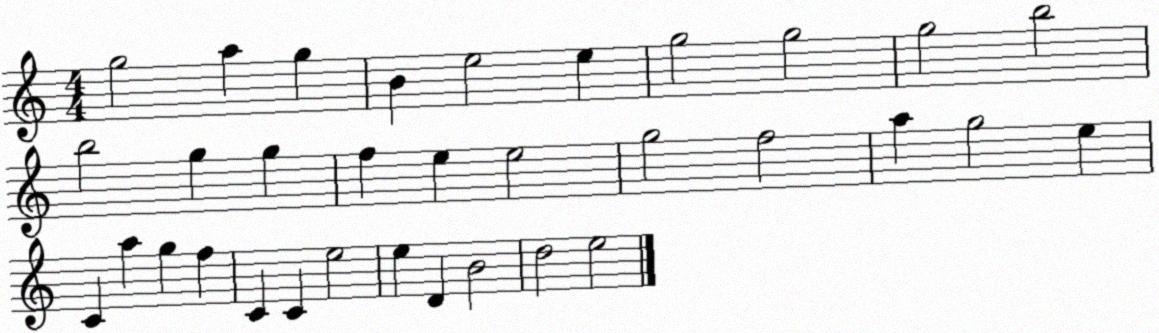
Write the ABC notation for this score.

X:1
T:
M:4/4
L:1/8
K:C
g4 a2 g2 | B2 e4 e2 | g4 g4 | g4 b4 |
b4 g2 g2 | f2 e2 e4 | g4 f4 | a2 g4 e2 |
C2 a2 g2 f2 | C2 C2 e4 | e2 D2 B4 | d4 e4 |]